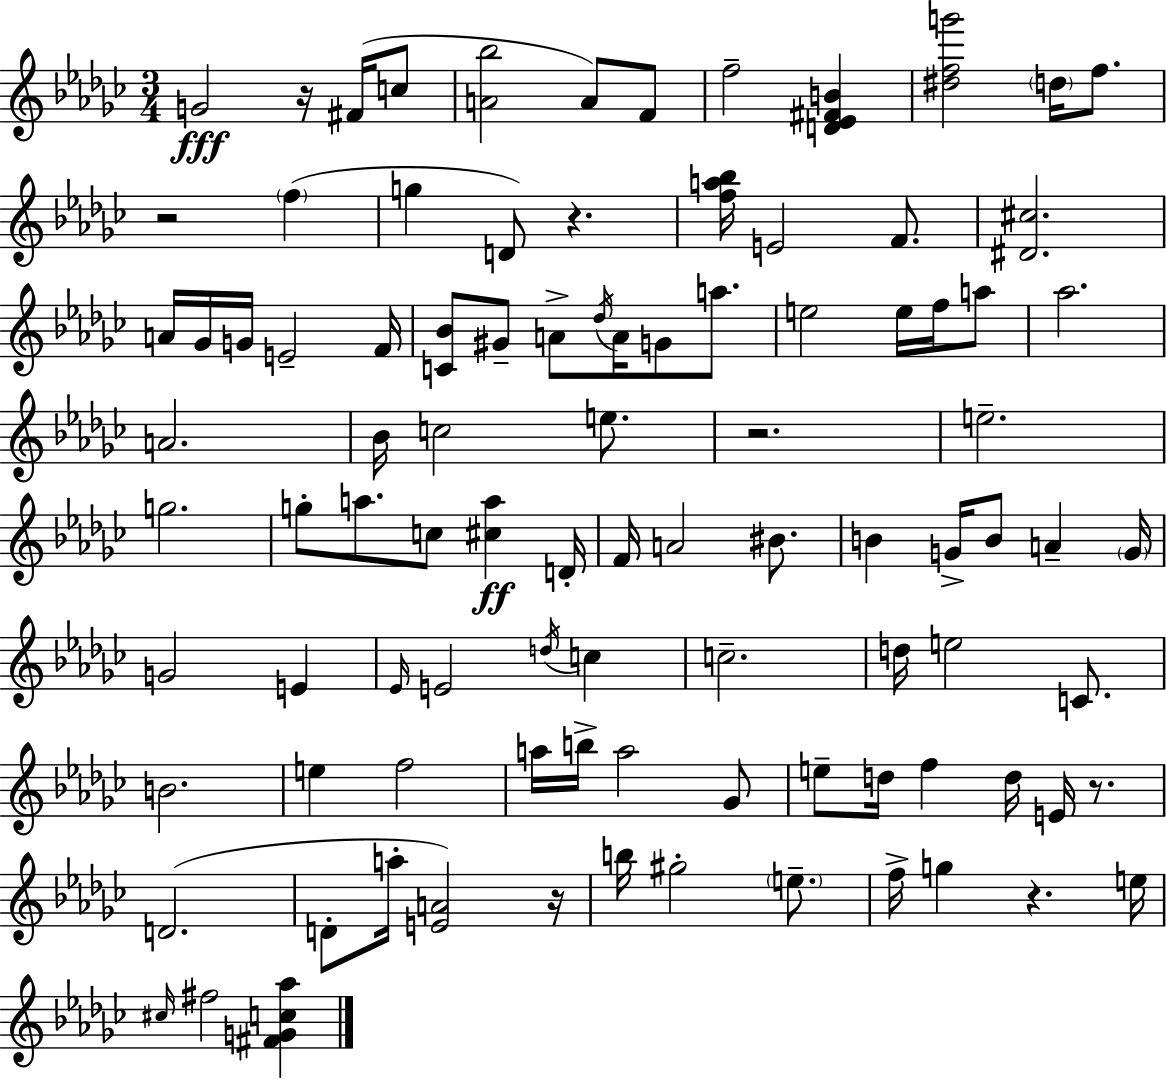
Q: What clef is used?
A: treble